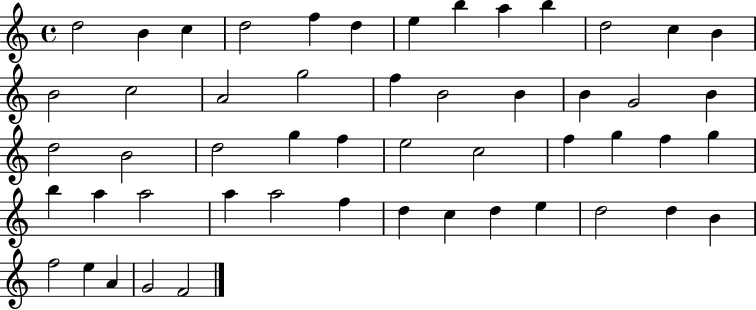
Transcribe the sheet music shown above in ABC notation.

X:1
T:
M:C
L:1/8
K:C
d4 B2 c2 | d4 f2 d2 | e2 b2 a2 b2 | d4 c2 B2 |
B4 c4 | A4 g4 | f2 B4 B2 | B2 G4 B2 |
d4 B4 | d4 g2 f2 | e4 c4 | f2 g2 f2 g2 |
b2 a2 a4 | a2 a4 f2 | d2 c2 d2 e2 | d4 d2 B2 |
f4 e2 A2 | G4 F4 |]